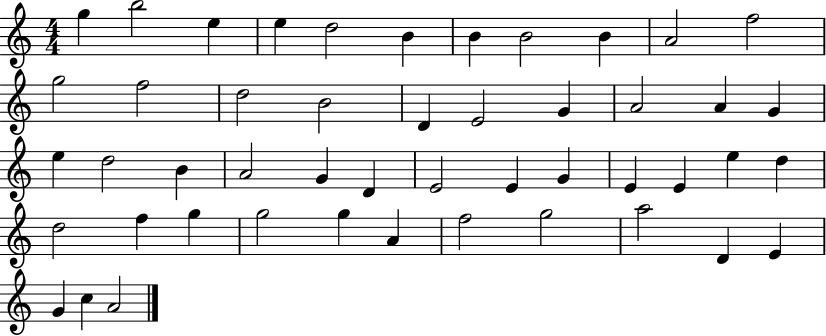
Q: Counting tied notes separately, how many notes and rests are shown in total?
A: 48